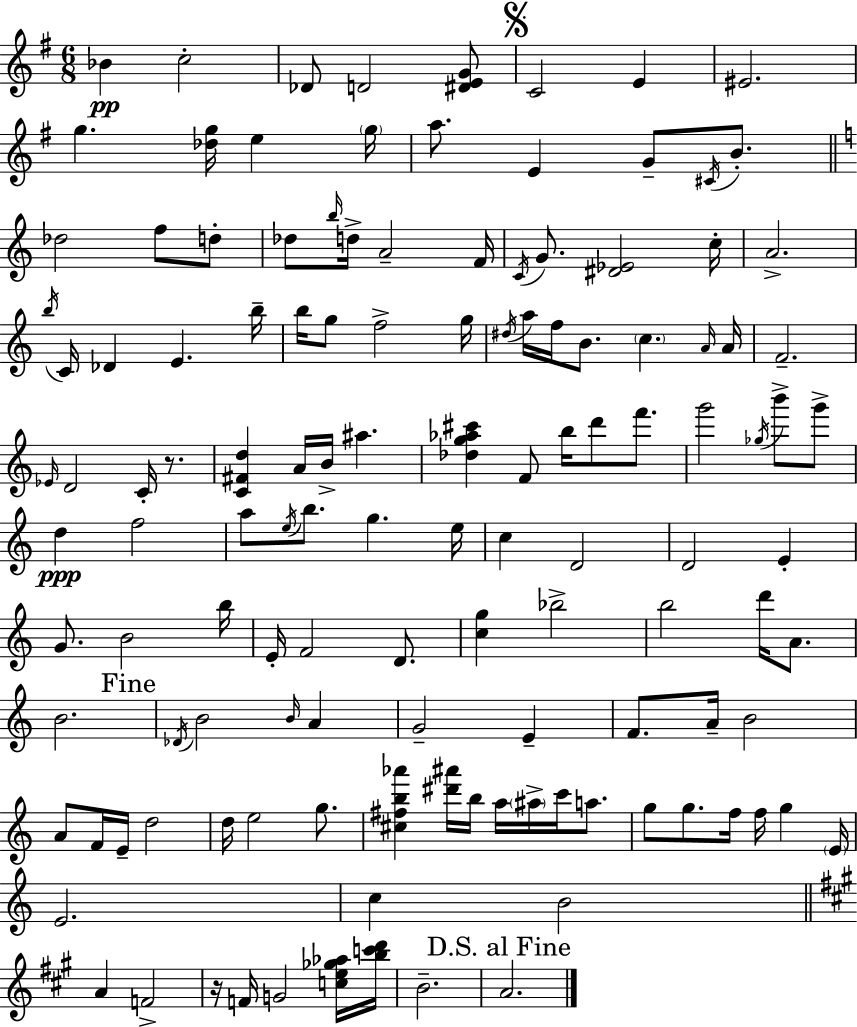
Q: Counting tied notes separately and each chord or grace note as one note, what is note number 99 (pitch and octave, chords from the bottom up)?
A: D5